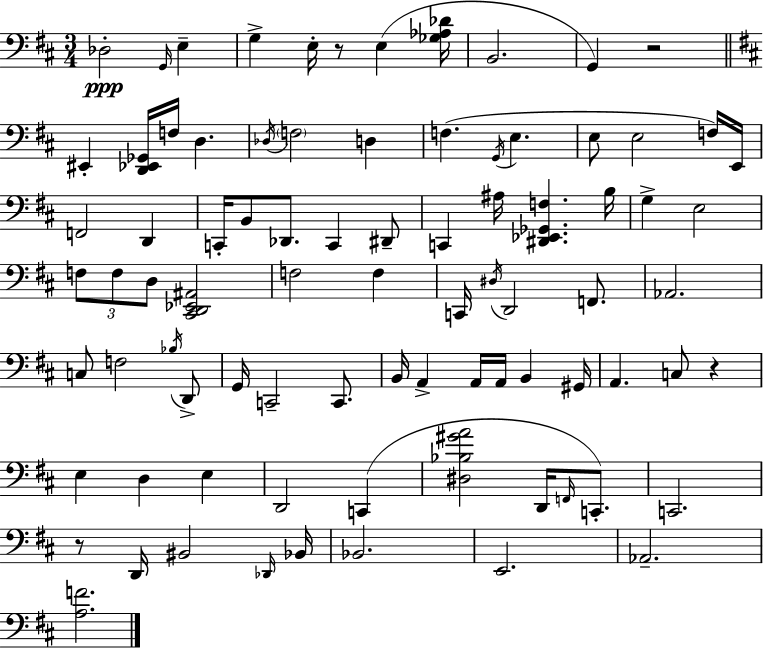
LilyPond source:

{
  \clef bass
  \numericTimeSignature
  \time 3/4
  \key d \major
  des2-.\ppp \grace { g,16 } e4-- | g4-> e16-. r8 e4( <ges aes des'>16 | b,2. | g,4) r2 | \break \bar "||" \break \key d \major eis,4-. <d, ees, ges,>16 f16 d4. | \acciaccatura { des16 } \parenthesize f2 d4 | f4.( \acciaccatura { g,16 } e4. | e8 e2 f16) e,16 | \break f,2 d,4 | c,16-. b,8 des,8. c,4 dis,8-- | c,4 ais16 <dis, ees, ges, f>4. b16 | g4-> e2 | \break \tuplet 3/2 { f8 f8 d8 } <cis, d, ees, ais,>2 | f2 f4 | c,16 \acciaccatura { dis16 } d,2 f,8. | aes,2. | \break c8 f2 \acciaccatura { bes16 } d,8-> | g,16 c,2-- c,8. | b,16 a,4-> a,16 a,16 b,4 gis,16 | a,4. c8 r4 | \break e4 d4 e4 | d,2 c,4( | <dis bes gis' a'>2 d,16 \grace { f,16 } c,8.-.) | c,2. | \break r8 d,16 bis,2 \grace { des,16 } bes,16 | bes,2. | e,2. | aes,2.-- | \break <a f'>2. | \bar "|."
}